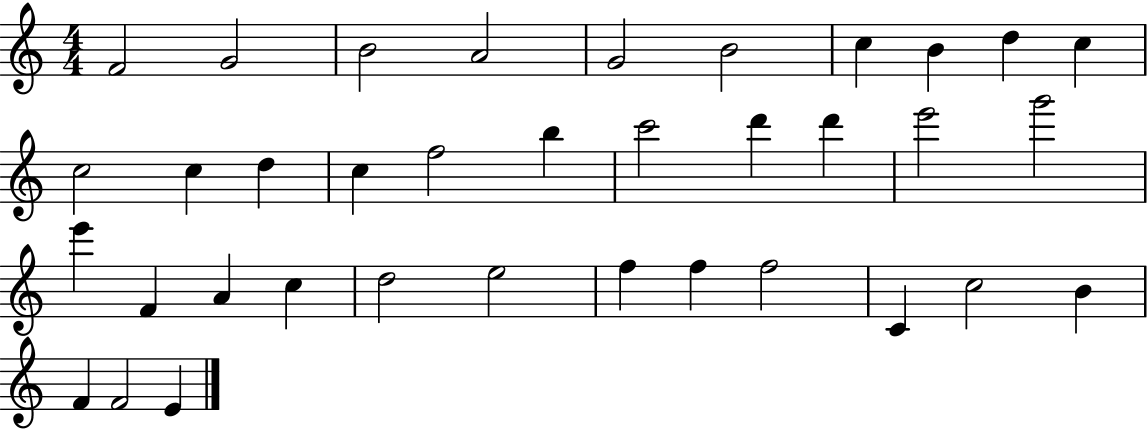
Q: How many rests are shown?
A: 0